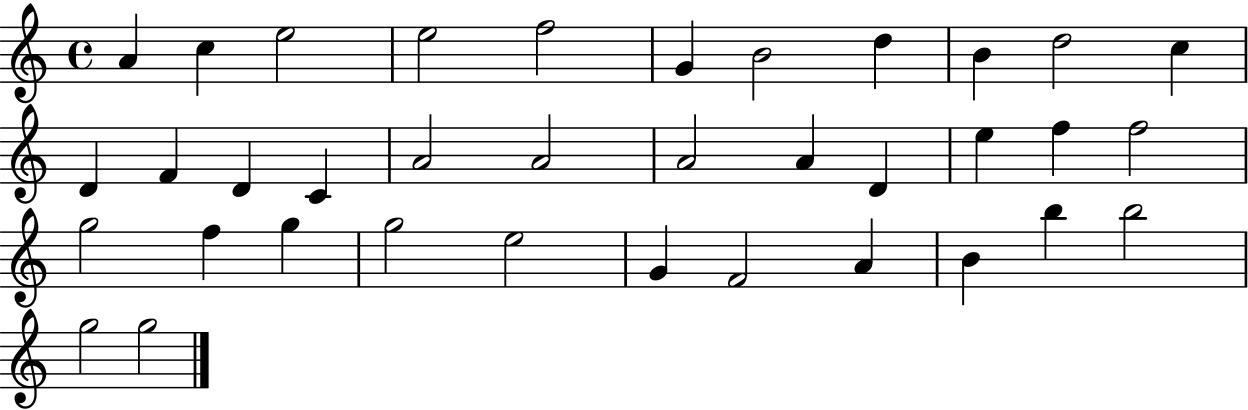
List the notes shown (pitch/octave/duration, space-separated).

A4/q C5/q E5/h E5/h F5/h G4/q B4/h D5/q B4/q D5/h C5/q D4/q F4/q D4/q C4/q A4/h A4/h A4/h A4/q D4/q E5/q F5/q F5/h G5/h F5/q G5/q G5/h E5/h G4/q F4/h A4/q B4/q B5/q B5/h G5/h G5/h